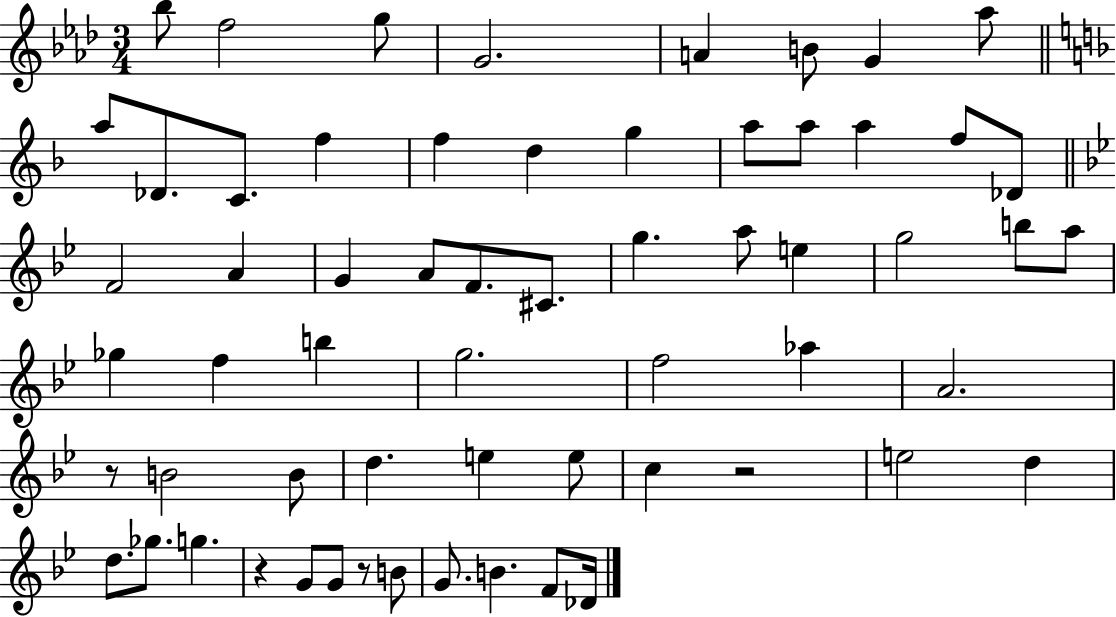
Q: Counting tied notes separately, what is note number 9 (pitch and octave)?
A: A5